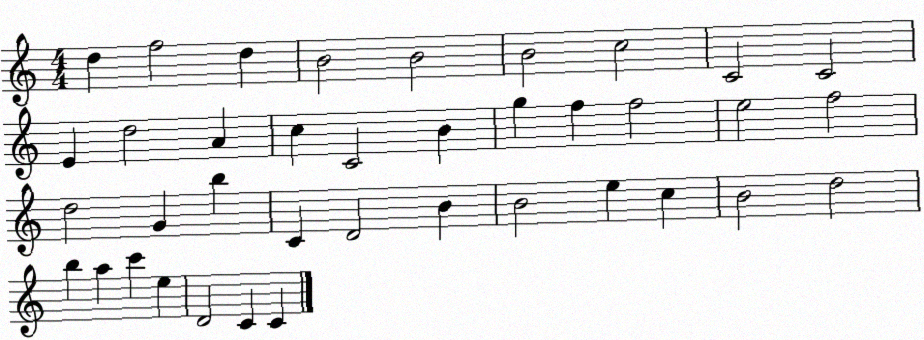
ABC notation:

X:1
T:
M:4/4
L:1/8
K:C
d2 f4 d2 | B4 B4 | B4 c4 | C4 C4 |
E2 d4 A2 | c2 C4 B2 | g2 f2 f4 | e4 f4 |
d4 G2 b2 | C2 D4 B2 | B4 e2 c2 | B4 d4 |
b2 a2 c'2 e2 | D4 C2 C2 |]